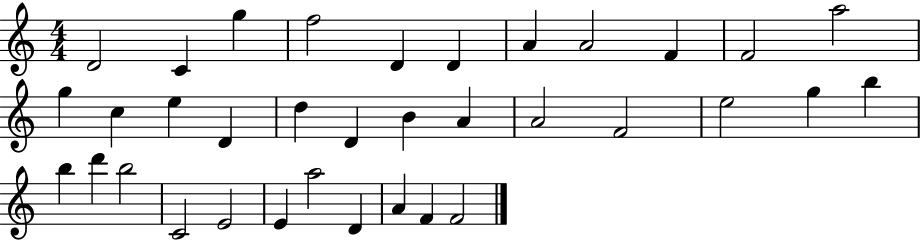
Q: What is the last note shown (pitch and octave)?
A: F4